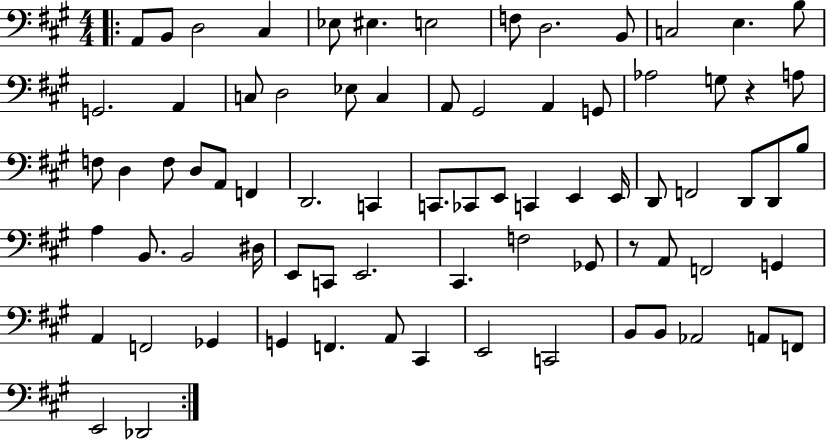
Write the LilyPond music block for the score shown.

{
  \clef bass
  \numericTimeSignature
  \time 4/4
  \key a \major
  \repeat volta 2 { \bar ".|:" a,8 b,8 d2 cis4 | ees8 eis4. e2 | f8 d2. b,8 | c2 e4. b8 | \break g,2. a,4 | c8 d2 ees8 c4 | a,8 gis,2 a,4 g,8 | aes2 g8 r4 a8 | \break f8 d4 f8 d8 a,8 f,4 | d,2. c,4 | c,8. ces,8 e,8 c,4 e,4 e,16 | d,8 f,2 d,8 d,8 b8 | \break a4 b,8. b,2 dis16 | e,8 c,8 e,2. | cis,4. f2 ges,8 | r8 a,8 f,2 g,4 | \break a,4 f,2 ges,4 | g,4 f,4. a,8 cis,4 | e,2 c,2 | b,8 b,8 aes,2 a,8 f,8 | \break e,2 des,2 | }
}